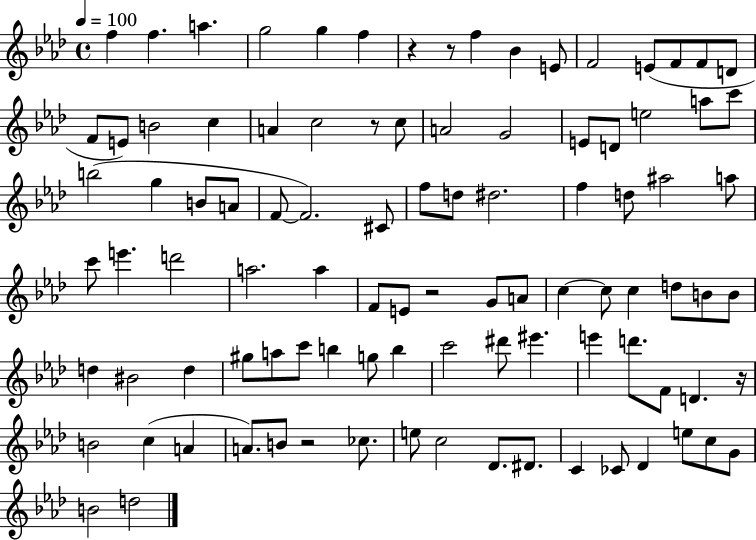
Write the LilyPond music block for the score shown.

{
  \clef treble
  \time 4/4
  \defaultTimeSignature
  \key aes \major
  \tempo 4 = 100
  f''4 f''4. a''4. | g''2 g''4 f''4 | r4 r8 f''4 bes'4 e'8 | f'2 e'8( f'8 f'8 d'8 | \break f'8 e'8) b'2 c''4 | a'4 c''2 r8 c''8 | a'2 g'2 | e'8 d'8 e''2 a''8 c'''8 | \break b''2( g''4 b'8 a'8 | f'8~ f'2.) cis'8 | f''8 d''8 dis''2. | f''4 d''8 ais''2 a''8 | \break c'''8 e'''4. d'''2 | a''2. a''4 | f'8 e'8 r2 g'8 a'8 | c''4~ c''8 c''4 d''8 b'8 b'8 | \break d''4 bis'2 d''4 | gis''8 a''8 c'''8 b''4 g''8 b''4 | c'''2 dis'''8 eis'''4. | e'''4 d'''8. f'8 d'4. r16 | \break b'2 c''4( a'4 | a'8.) b'8 r2 ces''8. | e''8 c''2 des'8. dis'8. | c'4 ces'8 des'4 e''8 c''8 g'8 | \break b'2 d''2 | \bar "|."
}